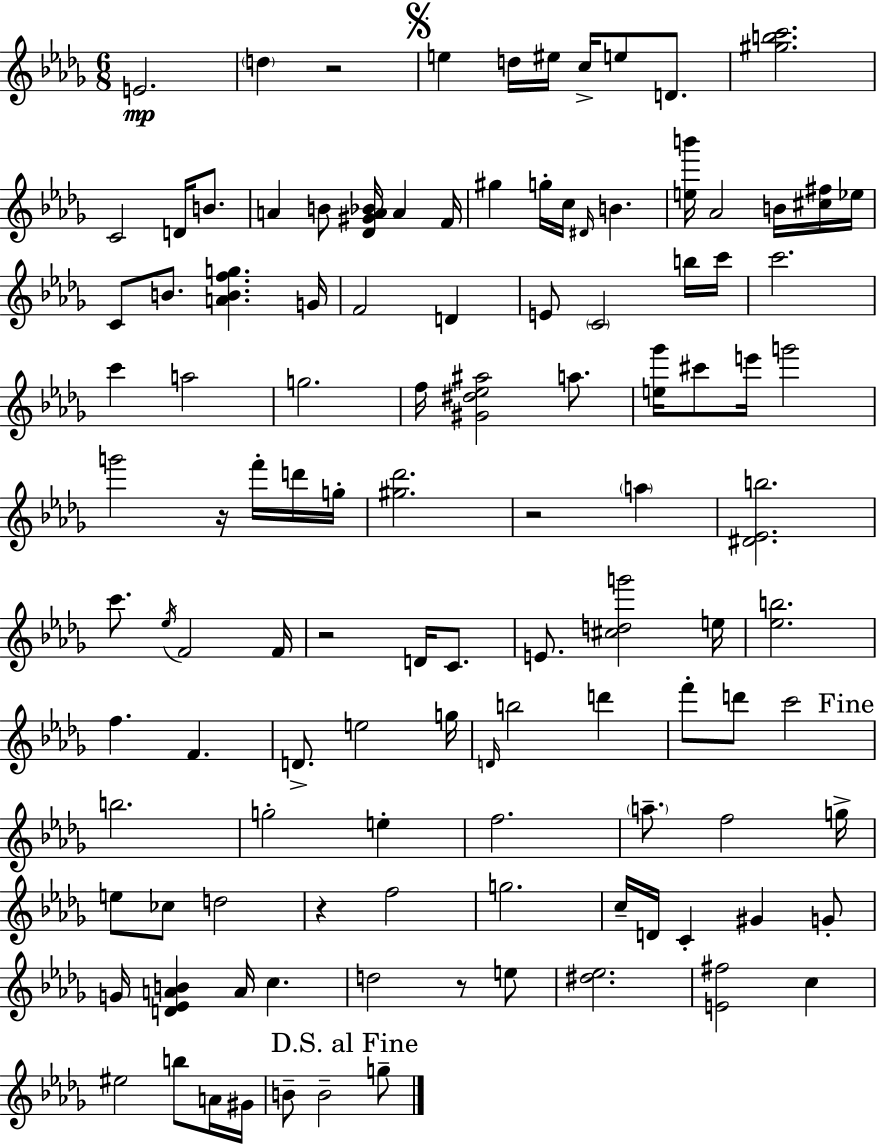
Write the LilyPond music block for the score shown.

{
  \clef treble
  \numericTimeSignature
  \time 6/8
  \key bes \minor
  e'2.\mp | \parenthesize d''4 r2 | \mark \markup { \musicglyph "scripts.segno" } e''4 d''16 eis''16 c''16-> e''8 d'8. | <gis'' b'' c'''>2. | \break c'2 d'16 b'8. | a'4 b'8 <des' gis' a' bes'>16 a'4 f'16 | gis''4 g''16-. c''16 \grace { dis'16 } b'4. | <e'' b'''>16 aes'2 b'16 <cis'' fis''>16 ees''16 | \break c'8 b'8. <a' b' f'' g''>4. g'16 | f'2 d'4 | e'8 \parenthesize c'2 b''16 c'''16 | c'''2. | \break c'''4 a''2 | g''2. | f''16 <gis' dis'' ees'' ais''>2 a''8. | <e'' ges'''>16 cis'''8 e'''16 g'''2 | \break g'''2 r16 f'''16-. d'''16 g''16-. | <gis'' des'''>2. | r2 \parenthesize a''4 | <dis' ees' b''>2. | \break c'''8. \acciaccatura { ees''16 } f'2 f'16 | r2 d'16 c'8. | e'8. <cis'' d'' g'''>2 e''16 | <ees'' b''>2. | \break f''4. f'4. | d'8.-> e''2 g''16 | \grace { d'16 } b''2 d'''4 | f'''8-. d'''8 c'''2 | \break \once \override Score.RehearsalMark.break-visibility = #begin-of-line-invisible \once \override Score.RehearsalMark.self-alignment-X = #RIGHT \mark "Fine" b''2. | g''2-. e''4-. | f''2. | \parenthesize a''8.-- f''2 g''16-> | \break e''8 ces''8 d''2 | r4 f''2 | g''2. | c''16-- d'16 c'4-. gis'4 g'8-. | \break g'16 <d' ees' a' b'>4 a'16 c''4. | d''2 r8 e''8 | <dis'' ees''>2. | <e' fis''>2 c''4 | \break eis''2 b''8 a'16 gis'16 | b'8-- b'2-- g''8-- | \once \override Score.RehearsalMark.break-visibility = #begin-of-line-invisible \once \override Score.RehearsalMark.self-alignment-X = #RIGHT \mark "D.S. al Fine" \bar "|."
}